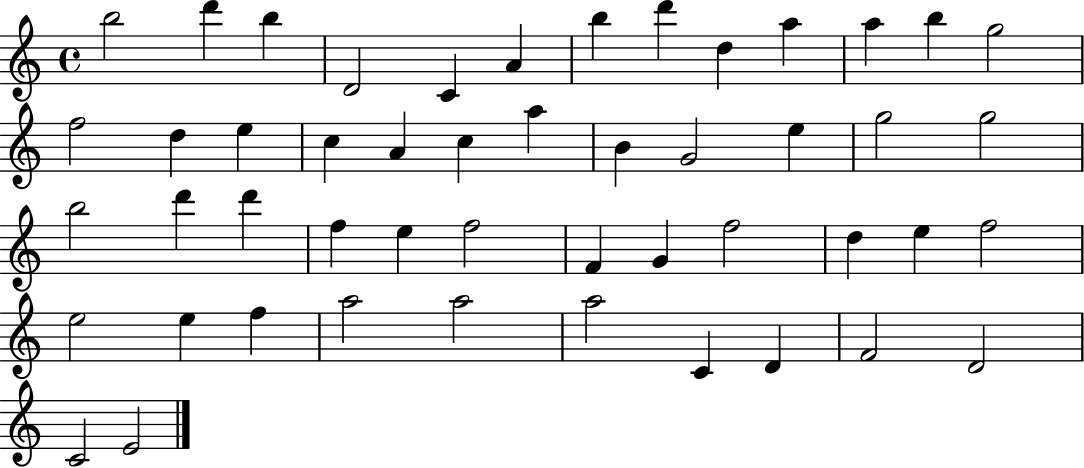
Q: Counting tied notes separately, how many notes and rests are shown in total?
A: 49